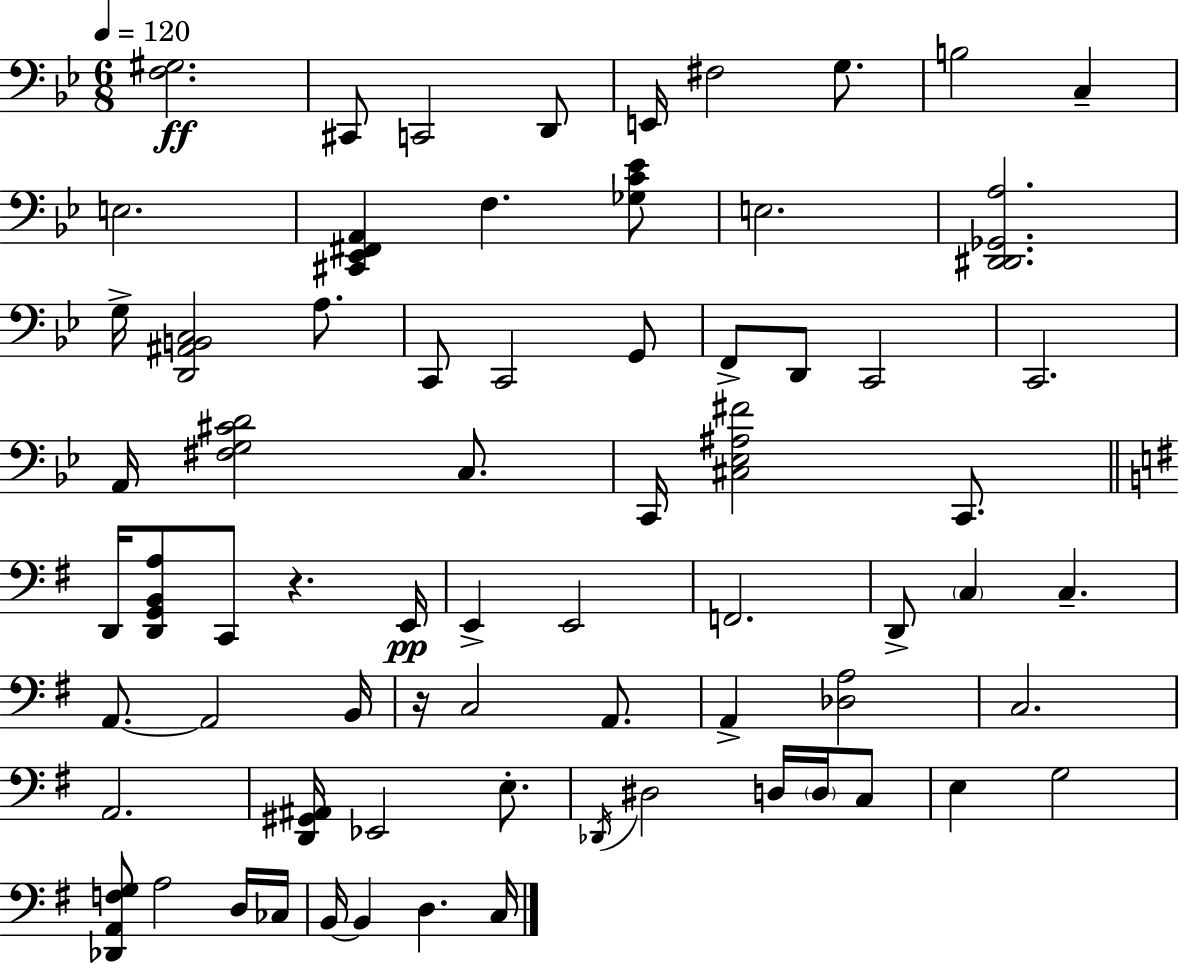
X:1
T:
M:6/8
L:1/8
Q:1/4=120
K:Bb clef=bass
!ff![F,^G,]6 | ^C,, =C,,4 D,, | =E,,/2 ^F,4 G,3/2 | =B,4 !tenuto!C,2 |
=E,6 | [^C,,E,,^F,,A,,]2 =F,3 [_G,=CE] | =E,6 | [D,,^D,,_G,,A,]6 |
!accent!G,/2 [D,,^A,,=B,,C,]4 =A,3/2 | C,, C,,4 G,, | !accent!F,, D,, C,,4 | C,,6 |
A,,/2 [^F,G,^CD]4 =C,3/2 | C,,/2 [^C,E,^A,^F]4 =C,,3/2 ||
K:G clef=bass
D,,/2 [D,,G,,B,,A,] C,, z3 !pp!E,,/2 | !accent!E,,2 E,,4 | =F,,6 | !accent!D,, C,2 !tenuto!C,3 |
A,,3/2- A,,4 B,,/2 | z/2 C,4 A,,3/2 | !accent!A,,2 [_D,A,]4 | C,6 |
A,,6 | [D,,^G,,^A,,]/2 _E,,4 .=E,3/2 | {/_D,,/2} ^D,4 =D,/2 =D,/2 C, | E,2 G,4 |
[_D,,A,,=F,G,] A,4 =D,/2 _C,/2 | B,,/2- B,,2 D,3 C,/2 |]